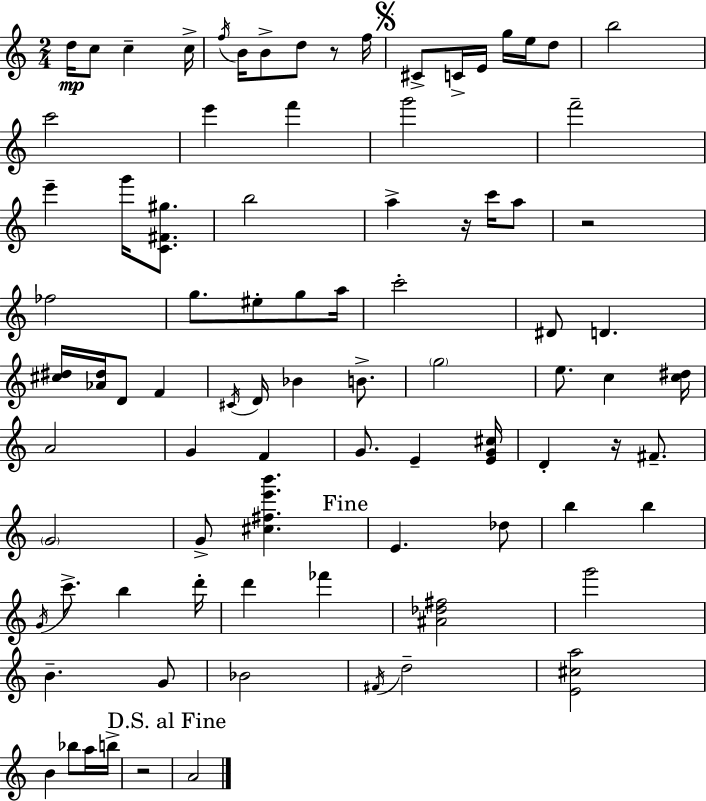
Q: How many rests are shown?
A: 5